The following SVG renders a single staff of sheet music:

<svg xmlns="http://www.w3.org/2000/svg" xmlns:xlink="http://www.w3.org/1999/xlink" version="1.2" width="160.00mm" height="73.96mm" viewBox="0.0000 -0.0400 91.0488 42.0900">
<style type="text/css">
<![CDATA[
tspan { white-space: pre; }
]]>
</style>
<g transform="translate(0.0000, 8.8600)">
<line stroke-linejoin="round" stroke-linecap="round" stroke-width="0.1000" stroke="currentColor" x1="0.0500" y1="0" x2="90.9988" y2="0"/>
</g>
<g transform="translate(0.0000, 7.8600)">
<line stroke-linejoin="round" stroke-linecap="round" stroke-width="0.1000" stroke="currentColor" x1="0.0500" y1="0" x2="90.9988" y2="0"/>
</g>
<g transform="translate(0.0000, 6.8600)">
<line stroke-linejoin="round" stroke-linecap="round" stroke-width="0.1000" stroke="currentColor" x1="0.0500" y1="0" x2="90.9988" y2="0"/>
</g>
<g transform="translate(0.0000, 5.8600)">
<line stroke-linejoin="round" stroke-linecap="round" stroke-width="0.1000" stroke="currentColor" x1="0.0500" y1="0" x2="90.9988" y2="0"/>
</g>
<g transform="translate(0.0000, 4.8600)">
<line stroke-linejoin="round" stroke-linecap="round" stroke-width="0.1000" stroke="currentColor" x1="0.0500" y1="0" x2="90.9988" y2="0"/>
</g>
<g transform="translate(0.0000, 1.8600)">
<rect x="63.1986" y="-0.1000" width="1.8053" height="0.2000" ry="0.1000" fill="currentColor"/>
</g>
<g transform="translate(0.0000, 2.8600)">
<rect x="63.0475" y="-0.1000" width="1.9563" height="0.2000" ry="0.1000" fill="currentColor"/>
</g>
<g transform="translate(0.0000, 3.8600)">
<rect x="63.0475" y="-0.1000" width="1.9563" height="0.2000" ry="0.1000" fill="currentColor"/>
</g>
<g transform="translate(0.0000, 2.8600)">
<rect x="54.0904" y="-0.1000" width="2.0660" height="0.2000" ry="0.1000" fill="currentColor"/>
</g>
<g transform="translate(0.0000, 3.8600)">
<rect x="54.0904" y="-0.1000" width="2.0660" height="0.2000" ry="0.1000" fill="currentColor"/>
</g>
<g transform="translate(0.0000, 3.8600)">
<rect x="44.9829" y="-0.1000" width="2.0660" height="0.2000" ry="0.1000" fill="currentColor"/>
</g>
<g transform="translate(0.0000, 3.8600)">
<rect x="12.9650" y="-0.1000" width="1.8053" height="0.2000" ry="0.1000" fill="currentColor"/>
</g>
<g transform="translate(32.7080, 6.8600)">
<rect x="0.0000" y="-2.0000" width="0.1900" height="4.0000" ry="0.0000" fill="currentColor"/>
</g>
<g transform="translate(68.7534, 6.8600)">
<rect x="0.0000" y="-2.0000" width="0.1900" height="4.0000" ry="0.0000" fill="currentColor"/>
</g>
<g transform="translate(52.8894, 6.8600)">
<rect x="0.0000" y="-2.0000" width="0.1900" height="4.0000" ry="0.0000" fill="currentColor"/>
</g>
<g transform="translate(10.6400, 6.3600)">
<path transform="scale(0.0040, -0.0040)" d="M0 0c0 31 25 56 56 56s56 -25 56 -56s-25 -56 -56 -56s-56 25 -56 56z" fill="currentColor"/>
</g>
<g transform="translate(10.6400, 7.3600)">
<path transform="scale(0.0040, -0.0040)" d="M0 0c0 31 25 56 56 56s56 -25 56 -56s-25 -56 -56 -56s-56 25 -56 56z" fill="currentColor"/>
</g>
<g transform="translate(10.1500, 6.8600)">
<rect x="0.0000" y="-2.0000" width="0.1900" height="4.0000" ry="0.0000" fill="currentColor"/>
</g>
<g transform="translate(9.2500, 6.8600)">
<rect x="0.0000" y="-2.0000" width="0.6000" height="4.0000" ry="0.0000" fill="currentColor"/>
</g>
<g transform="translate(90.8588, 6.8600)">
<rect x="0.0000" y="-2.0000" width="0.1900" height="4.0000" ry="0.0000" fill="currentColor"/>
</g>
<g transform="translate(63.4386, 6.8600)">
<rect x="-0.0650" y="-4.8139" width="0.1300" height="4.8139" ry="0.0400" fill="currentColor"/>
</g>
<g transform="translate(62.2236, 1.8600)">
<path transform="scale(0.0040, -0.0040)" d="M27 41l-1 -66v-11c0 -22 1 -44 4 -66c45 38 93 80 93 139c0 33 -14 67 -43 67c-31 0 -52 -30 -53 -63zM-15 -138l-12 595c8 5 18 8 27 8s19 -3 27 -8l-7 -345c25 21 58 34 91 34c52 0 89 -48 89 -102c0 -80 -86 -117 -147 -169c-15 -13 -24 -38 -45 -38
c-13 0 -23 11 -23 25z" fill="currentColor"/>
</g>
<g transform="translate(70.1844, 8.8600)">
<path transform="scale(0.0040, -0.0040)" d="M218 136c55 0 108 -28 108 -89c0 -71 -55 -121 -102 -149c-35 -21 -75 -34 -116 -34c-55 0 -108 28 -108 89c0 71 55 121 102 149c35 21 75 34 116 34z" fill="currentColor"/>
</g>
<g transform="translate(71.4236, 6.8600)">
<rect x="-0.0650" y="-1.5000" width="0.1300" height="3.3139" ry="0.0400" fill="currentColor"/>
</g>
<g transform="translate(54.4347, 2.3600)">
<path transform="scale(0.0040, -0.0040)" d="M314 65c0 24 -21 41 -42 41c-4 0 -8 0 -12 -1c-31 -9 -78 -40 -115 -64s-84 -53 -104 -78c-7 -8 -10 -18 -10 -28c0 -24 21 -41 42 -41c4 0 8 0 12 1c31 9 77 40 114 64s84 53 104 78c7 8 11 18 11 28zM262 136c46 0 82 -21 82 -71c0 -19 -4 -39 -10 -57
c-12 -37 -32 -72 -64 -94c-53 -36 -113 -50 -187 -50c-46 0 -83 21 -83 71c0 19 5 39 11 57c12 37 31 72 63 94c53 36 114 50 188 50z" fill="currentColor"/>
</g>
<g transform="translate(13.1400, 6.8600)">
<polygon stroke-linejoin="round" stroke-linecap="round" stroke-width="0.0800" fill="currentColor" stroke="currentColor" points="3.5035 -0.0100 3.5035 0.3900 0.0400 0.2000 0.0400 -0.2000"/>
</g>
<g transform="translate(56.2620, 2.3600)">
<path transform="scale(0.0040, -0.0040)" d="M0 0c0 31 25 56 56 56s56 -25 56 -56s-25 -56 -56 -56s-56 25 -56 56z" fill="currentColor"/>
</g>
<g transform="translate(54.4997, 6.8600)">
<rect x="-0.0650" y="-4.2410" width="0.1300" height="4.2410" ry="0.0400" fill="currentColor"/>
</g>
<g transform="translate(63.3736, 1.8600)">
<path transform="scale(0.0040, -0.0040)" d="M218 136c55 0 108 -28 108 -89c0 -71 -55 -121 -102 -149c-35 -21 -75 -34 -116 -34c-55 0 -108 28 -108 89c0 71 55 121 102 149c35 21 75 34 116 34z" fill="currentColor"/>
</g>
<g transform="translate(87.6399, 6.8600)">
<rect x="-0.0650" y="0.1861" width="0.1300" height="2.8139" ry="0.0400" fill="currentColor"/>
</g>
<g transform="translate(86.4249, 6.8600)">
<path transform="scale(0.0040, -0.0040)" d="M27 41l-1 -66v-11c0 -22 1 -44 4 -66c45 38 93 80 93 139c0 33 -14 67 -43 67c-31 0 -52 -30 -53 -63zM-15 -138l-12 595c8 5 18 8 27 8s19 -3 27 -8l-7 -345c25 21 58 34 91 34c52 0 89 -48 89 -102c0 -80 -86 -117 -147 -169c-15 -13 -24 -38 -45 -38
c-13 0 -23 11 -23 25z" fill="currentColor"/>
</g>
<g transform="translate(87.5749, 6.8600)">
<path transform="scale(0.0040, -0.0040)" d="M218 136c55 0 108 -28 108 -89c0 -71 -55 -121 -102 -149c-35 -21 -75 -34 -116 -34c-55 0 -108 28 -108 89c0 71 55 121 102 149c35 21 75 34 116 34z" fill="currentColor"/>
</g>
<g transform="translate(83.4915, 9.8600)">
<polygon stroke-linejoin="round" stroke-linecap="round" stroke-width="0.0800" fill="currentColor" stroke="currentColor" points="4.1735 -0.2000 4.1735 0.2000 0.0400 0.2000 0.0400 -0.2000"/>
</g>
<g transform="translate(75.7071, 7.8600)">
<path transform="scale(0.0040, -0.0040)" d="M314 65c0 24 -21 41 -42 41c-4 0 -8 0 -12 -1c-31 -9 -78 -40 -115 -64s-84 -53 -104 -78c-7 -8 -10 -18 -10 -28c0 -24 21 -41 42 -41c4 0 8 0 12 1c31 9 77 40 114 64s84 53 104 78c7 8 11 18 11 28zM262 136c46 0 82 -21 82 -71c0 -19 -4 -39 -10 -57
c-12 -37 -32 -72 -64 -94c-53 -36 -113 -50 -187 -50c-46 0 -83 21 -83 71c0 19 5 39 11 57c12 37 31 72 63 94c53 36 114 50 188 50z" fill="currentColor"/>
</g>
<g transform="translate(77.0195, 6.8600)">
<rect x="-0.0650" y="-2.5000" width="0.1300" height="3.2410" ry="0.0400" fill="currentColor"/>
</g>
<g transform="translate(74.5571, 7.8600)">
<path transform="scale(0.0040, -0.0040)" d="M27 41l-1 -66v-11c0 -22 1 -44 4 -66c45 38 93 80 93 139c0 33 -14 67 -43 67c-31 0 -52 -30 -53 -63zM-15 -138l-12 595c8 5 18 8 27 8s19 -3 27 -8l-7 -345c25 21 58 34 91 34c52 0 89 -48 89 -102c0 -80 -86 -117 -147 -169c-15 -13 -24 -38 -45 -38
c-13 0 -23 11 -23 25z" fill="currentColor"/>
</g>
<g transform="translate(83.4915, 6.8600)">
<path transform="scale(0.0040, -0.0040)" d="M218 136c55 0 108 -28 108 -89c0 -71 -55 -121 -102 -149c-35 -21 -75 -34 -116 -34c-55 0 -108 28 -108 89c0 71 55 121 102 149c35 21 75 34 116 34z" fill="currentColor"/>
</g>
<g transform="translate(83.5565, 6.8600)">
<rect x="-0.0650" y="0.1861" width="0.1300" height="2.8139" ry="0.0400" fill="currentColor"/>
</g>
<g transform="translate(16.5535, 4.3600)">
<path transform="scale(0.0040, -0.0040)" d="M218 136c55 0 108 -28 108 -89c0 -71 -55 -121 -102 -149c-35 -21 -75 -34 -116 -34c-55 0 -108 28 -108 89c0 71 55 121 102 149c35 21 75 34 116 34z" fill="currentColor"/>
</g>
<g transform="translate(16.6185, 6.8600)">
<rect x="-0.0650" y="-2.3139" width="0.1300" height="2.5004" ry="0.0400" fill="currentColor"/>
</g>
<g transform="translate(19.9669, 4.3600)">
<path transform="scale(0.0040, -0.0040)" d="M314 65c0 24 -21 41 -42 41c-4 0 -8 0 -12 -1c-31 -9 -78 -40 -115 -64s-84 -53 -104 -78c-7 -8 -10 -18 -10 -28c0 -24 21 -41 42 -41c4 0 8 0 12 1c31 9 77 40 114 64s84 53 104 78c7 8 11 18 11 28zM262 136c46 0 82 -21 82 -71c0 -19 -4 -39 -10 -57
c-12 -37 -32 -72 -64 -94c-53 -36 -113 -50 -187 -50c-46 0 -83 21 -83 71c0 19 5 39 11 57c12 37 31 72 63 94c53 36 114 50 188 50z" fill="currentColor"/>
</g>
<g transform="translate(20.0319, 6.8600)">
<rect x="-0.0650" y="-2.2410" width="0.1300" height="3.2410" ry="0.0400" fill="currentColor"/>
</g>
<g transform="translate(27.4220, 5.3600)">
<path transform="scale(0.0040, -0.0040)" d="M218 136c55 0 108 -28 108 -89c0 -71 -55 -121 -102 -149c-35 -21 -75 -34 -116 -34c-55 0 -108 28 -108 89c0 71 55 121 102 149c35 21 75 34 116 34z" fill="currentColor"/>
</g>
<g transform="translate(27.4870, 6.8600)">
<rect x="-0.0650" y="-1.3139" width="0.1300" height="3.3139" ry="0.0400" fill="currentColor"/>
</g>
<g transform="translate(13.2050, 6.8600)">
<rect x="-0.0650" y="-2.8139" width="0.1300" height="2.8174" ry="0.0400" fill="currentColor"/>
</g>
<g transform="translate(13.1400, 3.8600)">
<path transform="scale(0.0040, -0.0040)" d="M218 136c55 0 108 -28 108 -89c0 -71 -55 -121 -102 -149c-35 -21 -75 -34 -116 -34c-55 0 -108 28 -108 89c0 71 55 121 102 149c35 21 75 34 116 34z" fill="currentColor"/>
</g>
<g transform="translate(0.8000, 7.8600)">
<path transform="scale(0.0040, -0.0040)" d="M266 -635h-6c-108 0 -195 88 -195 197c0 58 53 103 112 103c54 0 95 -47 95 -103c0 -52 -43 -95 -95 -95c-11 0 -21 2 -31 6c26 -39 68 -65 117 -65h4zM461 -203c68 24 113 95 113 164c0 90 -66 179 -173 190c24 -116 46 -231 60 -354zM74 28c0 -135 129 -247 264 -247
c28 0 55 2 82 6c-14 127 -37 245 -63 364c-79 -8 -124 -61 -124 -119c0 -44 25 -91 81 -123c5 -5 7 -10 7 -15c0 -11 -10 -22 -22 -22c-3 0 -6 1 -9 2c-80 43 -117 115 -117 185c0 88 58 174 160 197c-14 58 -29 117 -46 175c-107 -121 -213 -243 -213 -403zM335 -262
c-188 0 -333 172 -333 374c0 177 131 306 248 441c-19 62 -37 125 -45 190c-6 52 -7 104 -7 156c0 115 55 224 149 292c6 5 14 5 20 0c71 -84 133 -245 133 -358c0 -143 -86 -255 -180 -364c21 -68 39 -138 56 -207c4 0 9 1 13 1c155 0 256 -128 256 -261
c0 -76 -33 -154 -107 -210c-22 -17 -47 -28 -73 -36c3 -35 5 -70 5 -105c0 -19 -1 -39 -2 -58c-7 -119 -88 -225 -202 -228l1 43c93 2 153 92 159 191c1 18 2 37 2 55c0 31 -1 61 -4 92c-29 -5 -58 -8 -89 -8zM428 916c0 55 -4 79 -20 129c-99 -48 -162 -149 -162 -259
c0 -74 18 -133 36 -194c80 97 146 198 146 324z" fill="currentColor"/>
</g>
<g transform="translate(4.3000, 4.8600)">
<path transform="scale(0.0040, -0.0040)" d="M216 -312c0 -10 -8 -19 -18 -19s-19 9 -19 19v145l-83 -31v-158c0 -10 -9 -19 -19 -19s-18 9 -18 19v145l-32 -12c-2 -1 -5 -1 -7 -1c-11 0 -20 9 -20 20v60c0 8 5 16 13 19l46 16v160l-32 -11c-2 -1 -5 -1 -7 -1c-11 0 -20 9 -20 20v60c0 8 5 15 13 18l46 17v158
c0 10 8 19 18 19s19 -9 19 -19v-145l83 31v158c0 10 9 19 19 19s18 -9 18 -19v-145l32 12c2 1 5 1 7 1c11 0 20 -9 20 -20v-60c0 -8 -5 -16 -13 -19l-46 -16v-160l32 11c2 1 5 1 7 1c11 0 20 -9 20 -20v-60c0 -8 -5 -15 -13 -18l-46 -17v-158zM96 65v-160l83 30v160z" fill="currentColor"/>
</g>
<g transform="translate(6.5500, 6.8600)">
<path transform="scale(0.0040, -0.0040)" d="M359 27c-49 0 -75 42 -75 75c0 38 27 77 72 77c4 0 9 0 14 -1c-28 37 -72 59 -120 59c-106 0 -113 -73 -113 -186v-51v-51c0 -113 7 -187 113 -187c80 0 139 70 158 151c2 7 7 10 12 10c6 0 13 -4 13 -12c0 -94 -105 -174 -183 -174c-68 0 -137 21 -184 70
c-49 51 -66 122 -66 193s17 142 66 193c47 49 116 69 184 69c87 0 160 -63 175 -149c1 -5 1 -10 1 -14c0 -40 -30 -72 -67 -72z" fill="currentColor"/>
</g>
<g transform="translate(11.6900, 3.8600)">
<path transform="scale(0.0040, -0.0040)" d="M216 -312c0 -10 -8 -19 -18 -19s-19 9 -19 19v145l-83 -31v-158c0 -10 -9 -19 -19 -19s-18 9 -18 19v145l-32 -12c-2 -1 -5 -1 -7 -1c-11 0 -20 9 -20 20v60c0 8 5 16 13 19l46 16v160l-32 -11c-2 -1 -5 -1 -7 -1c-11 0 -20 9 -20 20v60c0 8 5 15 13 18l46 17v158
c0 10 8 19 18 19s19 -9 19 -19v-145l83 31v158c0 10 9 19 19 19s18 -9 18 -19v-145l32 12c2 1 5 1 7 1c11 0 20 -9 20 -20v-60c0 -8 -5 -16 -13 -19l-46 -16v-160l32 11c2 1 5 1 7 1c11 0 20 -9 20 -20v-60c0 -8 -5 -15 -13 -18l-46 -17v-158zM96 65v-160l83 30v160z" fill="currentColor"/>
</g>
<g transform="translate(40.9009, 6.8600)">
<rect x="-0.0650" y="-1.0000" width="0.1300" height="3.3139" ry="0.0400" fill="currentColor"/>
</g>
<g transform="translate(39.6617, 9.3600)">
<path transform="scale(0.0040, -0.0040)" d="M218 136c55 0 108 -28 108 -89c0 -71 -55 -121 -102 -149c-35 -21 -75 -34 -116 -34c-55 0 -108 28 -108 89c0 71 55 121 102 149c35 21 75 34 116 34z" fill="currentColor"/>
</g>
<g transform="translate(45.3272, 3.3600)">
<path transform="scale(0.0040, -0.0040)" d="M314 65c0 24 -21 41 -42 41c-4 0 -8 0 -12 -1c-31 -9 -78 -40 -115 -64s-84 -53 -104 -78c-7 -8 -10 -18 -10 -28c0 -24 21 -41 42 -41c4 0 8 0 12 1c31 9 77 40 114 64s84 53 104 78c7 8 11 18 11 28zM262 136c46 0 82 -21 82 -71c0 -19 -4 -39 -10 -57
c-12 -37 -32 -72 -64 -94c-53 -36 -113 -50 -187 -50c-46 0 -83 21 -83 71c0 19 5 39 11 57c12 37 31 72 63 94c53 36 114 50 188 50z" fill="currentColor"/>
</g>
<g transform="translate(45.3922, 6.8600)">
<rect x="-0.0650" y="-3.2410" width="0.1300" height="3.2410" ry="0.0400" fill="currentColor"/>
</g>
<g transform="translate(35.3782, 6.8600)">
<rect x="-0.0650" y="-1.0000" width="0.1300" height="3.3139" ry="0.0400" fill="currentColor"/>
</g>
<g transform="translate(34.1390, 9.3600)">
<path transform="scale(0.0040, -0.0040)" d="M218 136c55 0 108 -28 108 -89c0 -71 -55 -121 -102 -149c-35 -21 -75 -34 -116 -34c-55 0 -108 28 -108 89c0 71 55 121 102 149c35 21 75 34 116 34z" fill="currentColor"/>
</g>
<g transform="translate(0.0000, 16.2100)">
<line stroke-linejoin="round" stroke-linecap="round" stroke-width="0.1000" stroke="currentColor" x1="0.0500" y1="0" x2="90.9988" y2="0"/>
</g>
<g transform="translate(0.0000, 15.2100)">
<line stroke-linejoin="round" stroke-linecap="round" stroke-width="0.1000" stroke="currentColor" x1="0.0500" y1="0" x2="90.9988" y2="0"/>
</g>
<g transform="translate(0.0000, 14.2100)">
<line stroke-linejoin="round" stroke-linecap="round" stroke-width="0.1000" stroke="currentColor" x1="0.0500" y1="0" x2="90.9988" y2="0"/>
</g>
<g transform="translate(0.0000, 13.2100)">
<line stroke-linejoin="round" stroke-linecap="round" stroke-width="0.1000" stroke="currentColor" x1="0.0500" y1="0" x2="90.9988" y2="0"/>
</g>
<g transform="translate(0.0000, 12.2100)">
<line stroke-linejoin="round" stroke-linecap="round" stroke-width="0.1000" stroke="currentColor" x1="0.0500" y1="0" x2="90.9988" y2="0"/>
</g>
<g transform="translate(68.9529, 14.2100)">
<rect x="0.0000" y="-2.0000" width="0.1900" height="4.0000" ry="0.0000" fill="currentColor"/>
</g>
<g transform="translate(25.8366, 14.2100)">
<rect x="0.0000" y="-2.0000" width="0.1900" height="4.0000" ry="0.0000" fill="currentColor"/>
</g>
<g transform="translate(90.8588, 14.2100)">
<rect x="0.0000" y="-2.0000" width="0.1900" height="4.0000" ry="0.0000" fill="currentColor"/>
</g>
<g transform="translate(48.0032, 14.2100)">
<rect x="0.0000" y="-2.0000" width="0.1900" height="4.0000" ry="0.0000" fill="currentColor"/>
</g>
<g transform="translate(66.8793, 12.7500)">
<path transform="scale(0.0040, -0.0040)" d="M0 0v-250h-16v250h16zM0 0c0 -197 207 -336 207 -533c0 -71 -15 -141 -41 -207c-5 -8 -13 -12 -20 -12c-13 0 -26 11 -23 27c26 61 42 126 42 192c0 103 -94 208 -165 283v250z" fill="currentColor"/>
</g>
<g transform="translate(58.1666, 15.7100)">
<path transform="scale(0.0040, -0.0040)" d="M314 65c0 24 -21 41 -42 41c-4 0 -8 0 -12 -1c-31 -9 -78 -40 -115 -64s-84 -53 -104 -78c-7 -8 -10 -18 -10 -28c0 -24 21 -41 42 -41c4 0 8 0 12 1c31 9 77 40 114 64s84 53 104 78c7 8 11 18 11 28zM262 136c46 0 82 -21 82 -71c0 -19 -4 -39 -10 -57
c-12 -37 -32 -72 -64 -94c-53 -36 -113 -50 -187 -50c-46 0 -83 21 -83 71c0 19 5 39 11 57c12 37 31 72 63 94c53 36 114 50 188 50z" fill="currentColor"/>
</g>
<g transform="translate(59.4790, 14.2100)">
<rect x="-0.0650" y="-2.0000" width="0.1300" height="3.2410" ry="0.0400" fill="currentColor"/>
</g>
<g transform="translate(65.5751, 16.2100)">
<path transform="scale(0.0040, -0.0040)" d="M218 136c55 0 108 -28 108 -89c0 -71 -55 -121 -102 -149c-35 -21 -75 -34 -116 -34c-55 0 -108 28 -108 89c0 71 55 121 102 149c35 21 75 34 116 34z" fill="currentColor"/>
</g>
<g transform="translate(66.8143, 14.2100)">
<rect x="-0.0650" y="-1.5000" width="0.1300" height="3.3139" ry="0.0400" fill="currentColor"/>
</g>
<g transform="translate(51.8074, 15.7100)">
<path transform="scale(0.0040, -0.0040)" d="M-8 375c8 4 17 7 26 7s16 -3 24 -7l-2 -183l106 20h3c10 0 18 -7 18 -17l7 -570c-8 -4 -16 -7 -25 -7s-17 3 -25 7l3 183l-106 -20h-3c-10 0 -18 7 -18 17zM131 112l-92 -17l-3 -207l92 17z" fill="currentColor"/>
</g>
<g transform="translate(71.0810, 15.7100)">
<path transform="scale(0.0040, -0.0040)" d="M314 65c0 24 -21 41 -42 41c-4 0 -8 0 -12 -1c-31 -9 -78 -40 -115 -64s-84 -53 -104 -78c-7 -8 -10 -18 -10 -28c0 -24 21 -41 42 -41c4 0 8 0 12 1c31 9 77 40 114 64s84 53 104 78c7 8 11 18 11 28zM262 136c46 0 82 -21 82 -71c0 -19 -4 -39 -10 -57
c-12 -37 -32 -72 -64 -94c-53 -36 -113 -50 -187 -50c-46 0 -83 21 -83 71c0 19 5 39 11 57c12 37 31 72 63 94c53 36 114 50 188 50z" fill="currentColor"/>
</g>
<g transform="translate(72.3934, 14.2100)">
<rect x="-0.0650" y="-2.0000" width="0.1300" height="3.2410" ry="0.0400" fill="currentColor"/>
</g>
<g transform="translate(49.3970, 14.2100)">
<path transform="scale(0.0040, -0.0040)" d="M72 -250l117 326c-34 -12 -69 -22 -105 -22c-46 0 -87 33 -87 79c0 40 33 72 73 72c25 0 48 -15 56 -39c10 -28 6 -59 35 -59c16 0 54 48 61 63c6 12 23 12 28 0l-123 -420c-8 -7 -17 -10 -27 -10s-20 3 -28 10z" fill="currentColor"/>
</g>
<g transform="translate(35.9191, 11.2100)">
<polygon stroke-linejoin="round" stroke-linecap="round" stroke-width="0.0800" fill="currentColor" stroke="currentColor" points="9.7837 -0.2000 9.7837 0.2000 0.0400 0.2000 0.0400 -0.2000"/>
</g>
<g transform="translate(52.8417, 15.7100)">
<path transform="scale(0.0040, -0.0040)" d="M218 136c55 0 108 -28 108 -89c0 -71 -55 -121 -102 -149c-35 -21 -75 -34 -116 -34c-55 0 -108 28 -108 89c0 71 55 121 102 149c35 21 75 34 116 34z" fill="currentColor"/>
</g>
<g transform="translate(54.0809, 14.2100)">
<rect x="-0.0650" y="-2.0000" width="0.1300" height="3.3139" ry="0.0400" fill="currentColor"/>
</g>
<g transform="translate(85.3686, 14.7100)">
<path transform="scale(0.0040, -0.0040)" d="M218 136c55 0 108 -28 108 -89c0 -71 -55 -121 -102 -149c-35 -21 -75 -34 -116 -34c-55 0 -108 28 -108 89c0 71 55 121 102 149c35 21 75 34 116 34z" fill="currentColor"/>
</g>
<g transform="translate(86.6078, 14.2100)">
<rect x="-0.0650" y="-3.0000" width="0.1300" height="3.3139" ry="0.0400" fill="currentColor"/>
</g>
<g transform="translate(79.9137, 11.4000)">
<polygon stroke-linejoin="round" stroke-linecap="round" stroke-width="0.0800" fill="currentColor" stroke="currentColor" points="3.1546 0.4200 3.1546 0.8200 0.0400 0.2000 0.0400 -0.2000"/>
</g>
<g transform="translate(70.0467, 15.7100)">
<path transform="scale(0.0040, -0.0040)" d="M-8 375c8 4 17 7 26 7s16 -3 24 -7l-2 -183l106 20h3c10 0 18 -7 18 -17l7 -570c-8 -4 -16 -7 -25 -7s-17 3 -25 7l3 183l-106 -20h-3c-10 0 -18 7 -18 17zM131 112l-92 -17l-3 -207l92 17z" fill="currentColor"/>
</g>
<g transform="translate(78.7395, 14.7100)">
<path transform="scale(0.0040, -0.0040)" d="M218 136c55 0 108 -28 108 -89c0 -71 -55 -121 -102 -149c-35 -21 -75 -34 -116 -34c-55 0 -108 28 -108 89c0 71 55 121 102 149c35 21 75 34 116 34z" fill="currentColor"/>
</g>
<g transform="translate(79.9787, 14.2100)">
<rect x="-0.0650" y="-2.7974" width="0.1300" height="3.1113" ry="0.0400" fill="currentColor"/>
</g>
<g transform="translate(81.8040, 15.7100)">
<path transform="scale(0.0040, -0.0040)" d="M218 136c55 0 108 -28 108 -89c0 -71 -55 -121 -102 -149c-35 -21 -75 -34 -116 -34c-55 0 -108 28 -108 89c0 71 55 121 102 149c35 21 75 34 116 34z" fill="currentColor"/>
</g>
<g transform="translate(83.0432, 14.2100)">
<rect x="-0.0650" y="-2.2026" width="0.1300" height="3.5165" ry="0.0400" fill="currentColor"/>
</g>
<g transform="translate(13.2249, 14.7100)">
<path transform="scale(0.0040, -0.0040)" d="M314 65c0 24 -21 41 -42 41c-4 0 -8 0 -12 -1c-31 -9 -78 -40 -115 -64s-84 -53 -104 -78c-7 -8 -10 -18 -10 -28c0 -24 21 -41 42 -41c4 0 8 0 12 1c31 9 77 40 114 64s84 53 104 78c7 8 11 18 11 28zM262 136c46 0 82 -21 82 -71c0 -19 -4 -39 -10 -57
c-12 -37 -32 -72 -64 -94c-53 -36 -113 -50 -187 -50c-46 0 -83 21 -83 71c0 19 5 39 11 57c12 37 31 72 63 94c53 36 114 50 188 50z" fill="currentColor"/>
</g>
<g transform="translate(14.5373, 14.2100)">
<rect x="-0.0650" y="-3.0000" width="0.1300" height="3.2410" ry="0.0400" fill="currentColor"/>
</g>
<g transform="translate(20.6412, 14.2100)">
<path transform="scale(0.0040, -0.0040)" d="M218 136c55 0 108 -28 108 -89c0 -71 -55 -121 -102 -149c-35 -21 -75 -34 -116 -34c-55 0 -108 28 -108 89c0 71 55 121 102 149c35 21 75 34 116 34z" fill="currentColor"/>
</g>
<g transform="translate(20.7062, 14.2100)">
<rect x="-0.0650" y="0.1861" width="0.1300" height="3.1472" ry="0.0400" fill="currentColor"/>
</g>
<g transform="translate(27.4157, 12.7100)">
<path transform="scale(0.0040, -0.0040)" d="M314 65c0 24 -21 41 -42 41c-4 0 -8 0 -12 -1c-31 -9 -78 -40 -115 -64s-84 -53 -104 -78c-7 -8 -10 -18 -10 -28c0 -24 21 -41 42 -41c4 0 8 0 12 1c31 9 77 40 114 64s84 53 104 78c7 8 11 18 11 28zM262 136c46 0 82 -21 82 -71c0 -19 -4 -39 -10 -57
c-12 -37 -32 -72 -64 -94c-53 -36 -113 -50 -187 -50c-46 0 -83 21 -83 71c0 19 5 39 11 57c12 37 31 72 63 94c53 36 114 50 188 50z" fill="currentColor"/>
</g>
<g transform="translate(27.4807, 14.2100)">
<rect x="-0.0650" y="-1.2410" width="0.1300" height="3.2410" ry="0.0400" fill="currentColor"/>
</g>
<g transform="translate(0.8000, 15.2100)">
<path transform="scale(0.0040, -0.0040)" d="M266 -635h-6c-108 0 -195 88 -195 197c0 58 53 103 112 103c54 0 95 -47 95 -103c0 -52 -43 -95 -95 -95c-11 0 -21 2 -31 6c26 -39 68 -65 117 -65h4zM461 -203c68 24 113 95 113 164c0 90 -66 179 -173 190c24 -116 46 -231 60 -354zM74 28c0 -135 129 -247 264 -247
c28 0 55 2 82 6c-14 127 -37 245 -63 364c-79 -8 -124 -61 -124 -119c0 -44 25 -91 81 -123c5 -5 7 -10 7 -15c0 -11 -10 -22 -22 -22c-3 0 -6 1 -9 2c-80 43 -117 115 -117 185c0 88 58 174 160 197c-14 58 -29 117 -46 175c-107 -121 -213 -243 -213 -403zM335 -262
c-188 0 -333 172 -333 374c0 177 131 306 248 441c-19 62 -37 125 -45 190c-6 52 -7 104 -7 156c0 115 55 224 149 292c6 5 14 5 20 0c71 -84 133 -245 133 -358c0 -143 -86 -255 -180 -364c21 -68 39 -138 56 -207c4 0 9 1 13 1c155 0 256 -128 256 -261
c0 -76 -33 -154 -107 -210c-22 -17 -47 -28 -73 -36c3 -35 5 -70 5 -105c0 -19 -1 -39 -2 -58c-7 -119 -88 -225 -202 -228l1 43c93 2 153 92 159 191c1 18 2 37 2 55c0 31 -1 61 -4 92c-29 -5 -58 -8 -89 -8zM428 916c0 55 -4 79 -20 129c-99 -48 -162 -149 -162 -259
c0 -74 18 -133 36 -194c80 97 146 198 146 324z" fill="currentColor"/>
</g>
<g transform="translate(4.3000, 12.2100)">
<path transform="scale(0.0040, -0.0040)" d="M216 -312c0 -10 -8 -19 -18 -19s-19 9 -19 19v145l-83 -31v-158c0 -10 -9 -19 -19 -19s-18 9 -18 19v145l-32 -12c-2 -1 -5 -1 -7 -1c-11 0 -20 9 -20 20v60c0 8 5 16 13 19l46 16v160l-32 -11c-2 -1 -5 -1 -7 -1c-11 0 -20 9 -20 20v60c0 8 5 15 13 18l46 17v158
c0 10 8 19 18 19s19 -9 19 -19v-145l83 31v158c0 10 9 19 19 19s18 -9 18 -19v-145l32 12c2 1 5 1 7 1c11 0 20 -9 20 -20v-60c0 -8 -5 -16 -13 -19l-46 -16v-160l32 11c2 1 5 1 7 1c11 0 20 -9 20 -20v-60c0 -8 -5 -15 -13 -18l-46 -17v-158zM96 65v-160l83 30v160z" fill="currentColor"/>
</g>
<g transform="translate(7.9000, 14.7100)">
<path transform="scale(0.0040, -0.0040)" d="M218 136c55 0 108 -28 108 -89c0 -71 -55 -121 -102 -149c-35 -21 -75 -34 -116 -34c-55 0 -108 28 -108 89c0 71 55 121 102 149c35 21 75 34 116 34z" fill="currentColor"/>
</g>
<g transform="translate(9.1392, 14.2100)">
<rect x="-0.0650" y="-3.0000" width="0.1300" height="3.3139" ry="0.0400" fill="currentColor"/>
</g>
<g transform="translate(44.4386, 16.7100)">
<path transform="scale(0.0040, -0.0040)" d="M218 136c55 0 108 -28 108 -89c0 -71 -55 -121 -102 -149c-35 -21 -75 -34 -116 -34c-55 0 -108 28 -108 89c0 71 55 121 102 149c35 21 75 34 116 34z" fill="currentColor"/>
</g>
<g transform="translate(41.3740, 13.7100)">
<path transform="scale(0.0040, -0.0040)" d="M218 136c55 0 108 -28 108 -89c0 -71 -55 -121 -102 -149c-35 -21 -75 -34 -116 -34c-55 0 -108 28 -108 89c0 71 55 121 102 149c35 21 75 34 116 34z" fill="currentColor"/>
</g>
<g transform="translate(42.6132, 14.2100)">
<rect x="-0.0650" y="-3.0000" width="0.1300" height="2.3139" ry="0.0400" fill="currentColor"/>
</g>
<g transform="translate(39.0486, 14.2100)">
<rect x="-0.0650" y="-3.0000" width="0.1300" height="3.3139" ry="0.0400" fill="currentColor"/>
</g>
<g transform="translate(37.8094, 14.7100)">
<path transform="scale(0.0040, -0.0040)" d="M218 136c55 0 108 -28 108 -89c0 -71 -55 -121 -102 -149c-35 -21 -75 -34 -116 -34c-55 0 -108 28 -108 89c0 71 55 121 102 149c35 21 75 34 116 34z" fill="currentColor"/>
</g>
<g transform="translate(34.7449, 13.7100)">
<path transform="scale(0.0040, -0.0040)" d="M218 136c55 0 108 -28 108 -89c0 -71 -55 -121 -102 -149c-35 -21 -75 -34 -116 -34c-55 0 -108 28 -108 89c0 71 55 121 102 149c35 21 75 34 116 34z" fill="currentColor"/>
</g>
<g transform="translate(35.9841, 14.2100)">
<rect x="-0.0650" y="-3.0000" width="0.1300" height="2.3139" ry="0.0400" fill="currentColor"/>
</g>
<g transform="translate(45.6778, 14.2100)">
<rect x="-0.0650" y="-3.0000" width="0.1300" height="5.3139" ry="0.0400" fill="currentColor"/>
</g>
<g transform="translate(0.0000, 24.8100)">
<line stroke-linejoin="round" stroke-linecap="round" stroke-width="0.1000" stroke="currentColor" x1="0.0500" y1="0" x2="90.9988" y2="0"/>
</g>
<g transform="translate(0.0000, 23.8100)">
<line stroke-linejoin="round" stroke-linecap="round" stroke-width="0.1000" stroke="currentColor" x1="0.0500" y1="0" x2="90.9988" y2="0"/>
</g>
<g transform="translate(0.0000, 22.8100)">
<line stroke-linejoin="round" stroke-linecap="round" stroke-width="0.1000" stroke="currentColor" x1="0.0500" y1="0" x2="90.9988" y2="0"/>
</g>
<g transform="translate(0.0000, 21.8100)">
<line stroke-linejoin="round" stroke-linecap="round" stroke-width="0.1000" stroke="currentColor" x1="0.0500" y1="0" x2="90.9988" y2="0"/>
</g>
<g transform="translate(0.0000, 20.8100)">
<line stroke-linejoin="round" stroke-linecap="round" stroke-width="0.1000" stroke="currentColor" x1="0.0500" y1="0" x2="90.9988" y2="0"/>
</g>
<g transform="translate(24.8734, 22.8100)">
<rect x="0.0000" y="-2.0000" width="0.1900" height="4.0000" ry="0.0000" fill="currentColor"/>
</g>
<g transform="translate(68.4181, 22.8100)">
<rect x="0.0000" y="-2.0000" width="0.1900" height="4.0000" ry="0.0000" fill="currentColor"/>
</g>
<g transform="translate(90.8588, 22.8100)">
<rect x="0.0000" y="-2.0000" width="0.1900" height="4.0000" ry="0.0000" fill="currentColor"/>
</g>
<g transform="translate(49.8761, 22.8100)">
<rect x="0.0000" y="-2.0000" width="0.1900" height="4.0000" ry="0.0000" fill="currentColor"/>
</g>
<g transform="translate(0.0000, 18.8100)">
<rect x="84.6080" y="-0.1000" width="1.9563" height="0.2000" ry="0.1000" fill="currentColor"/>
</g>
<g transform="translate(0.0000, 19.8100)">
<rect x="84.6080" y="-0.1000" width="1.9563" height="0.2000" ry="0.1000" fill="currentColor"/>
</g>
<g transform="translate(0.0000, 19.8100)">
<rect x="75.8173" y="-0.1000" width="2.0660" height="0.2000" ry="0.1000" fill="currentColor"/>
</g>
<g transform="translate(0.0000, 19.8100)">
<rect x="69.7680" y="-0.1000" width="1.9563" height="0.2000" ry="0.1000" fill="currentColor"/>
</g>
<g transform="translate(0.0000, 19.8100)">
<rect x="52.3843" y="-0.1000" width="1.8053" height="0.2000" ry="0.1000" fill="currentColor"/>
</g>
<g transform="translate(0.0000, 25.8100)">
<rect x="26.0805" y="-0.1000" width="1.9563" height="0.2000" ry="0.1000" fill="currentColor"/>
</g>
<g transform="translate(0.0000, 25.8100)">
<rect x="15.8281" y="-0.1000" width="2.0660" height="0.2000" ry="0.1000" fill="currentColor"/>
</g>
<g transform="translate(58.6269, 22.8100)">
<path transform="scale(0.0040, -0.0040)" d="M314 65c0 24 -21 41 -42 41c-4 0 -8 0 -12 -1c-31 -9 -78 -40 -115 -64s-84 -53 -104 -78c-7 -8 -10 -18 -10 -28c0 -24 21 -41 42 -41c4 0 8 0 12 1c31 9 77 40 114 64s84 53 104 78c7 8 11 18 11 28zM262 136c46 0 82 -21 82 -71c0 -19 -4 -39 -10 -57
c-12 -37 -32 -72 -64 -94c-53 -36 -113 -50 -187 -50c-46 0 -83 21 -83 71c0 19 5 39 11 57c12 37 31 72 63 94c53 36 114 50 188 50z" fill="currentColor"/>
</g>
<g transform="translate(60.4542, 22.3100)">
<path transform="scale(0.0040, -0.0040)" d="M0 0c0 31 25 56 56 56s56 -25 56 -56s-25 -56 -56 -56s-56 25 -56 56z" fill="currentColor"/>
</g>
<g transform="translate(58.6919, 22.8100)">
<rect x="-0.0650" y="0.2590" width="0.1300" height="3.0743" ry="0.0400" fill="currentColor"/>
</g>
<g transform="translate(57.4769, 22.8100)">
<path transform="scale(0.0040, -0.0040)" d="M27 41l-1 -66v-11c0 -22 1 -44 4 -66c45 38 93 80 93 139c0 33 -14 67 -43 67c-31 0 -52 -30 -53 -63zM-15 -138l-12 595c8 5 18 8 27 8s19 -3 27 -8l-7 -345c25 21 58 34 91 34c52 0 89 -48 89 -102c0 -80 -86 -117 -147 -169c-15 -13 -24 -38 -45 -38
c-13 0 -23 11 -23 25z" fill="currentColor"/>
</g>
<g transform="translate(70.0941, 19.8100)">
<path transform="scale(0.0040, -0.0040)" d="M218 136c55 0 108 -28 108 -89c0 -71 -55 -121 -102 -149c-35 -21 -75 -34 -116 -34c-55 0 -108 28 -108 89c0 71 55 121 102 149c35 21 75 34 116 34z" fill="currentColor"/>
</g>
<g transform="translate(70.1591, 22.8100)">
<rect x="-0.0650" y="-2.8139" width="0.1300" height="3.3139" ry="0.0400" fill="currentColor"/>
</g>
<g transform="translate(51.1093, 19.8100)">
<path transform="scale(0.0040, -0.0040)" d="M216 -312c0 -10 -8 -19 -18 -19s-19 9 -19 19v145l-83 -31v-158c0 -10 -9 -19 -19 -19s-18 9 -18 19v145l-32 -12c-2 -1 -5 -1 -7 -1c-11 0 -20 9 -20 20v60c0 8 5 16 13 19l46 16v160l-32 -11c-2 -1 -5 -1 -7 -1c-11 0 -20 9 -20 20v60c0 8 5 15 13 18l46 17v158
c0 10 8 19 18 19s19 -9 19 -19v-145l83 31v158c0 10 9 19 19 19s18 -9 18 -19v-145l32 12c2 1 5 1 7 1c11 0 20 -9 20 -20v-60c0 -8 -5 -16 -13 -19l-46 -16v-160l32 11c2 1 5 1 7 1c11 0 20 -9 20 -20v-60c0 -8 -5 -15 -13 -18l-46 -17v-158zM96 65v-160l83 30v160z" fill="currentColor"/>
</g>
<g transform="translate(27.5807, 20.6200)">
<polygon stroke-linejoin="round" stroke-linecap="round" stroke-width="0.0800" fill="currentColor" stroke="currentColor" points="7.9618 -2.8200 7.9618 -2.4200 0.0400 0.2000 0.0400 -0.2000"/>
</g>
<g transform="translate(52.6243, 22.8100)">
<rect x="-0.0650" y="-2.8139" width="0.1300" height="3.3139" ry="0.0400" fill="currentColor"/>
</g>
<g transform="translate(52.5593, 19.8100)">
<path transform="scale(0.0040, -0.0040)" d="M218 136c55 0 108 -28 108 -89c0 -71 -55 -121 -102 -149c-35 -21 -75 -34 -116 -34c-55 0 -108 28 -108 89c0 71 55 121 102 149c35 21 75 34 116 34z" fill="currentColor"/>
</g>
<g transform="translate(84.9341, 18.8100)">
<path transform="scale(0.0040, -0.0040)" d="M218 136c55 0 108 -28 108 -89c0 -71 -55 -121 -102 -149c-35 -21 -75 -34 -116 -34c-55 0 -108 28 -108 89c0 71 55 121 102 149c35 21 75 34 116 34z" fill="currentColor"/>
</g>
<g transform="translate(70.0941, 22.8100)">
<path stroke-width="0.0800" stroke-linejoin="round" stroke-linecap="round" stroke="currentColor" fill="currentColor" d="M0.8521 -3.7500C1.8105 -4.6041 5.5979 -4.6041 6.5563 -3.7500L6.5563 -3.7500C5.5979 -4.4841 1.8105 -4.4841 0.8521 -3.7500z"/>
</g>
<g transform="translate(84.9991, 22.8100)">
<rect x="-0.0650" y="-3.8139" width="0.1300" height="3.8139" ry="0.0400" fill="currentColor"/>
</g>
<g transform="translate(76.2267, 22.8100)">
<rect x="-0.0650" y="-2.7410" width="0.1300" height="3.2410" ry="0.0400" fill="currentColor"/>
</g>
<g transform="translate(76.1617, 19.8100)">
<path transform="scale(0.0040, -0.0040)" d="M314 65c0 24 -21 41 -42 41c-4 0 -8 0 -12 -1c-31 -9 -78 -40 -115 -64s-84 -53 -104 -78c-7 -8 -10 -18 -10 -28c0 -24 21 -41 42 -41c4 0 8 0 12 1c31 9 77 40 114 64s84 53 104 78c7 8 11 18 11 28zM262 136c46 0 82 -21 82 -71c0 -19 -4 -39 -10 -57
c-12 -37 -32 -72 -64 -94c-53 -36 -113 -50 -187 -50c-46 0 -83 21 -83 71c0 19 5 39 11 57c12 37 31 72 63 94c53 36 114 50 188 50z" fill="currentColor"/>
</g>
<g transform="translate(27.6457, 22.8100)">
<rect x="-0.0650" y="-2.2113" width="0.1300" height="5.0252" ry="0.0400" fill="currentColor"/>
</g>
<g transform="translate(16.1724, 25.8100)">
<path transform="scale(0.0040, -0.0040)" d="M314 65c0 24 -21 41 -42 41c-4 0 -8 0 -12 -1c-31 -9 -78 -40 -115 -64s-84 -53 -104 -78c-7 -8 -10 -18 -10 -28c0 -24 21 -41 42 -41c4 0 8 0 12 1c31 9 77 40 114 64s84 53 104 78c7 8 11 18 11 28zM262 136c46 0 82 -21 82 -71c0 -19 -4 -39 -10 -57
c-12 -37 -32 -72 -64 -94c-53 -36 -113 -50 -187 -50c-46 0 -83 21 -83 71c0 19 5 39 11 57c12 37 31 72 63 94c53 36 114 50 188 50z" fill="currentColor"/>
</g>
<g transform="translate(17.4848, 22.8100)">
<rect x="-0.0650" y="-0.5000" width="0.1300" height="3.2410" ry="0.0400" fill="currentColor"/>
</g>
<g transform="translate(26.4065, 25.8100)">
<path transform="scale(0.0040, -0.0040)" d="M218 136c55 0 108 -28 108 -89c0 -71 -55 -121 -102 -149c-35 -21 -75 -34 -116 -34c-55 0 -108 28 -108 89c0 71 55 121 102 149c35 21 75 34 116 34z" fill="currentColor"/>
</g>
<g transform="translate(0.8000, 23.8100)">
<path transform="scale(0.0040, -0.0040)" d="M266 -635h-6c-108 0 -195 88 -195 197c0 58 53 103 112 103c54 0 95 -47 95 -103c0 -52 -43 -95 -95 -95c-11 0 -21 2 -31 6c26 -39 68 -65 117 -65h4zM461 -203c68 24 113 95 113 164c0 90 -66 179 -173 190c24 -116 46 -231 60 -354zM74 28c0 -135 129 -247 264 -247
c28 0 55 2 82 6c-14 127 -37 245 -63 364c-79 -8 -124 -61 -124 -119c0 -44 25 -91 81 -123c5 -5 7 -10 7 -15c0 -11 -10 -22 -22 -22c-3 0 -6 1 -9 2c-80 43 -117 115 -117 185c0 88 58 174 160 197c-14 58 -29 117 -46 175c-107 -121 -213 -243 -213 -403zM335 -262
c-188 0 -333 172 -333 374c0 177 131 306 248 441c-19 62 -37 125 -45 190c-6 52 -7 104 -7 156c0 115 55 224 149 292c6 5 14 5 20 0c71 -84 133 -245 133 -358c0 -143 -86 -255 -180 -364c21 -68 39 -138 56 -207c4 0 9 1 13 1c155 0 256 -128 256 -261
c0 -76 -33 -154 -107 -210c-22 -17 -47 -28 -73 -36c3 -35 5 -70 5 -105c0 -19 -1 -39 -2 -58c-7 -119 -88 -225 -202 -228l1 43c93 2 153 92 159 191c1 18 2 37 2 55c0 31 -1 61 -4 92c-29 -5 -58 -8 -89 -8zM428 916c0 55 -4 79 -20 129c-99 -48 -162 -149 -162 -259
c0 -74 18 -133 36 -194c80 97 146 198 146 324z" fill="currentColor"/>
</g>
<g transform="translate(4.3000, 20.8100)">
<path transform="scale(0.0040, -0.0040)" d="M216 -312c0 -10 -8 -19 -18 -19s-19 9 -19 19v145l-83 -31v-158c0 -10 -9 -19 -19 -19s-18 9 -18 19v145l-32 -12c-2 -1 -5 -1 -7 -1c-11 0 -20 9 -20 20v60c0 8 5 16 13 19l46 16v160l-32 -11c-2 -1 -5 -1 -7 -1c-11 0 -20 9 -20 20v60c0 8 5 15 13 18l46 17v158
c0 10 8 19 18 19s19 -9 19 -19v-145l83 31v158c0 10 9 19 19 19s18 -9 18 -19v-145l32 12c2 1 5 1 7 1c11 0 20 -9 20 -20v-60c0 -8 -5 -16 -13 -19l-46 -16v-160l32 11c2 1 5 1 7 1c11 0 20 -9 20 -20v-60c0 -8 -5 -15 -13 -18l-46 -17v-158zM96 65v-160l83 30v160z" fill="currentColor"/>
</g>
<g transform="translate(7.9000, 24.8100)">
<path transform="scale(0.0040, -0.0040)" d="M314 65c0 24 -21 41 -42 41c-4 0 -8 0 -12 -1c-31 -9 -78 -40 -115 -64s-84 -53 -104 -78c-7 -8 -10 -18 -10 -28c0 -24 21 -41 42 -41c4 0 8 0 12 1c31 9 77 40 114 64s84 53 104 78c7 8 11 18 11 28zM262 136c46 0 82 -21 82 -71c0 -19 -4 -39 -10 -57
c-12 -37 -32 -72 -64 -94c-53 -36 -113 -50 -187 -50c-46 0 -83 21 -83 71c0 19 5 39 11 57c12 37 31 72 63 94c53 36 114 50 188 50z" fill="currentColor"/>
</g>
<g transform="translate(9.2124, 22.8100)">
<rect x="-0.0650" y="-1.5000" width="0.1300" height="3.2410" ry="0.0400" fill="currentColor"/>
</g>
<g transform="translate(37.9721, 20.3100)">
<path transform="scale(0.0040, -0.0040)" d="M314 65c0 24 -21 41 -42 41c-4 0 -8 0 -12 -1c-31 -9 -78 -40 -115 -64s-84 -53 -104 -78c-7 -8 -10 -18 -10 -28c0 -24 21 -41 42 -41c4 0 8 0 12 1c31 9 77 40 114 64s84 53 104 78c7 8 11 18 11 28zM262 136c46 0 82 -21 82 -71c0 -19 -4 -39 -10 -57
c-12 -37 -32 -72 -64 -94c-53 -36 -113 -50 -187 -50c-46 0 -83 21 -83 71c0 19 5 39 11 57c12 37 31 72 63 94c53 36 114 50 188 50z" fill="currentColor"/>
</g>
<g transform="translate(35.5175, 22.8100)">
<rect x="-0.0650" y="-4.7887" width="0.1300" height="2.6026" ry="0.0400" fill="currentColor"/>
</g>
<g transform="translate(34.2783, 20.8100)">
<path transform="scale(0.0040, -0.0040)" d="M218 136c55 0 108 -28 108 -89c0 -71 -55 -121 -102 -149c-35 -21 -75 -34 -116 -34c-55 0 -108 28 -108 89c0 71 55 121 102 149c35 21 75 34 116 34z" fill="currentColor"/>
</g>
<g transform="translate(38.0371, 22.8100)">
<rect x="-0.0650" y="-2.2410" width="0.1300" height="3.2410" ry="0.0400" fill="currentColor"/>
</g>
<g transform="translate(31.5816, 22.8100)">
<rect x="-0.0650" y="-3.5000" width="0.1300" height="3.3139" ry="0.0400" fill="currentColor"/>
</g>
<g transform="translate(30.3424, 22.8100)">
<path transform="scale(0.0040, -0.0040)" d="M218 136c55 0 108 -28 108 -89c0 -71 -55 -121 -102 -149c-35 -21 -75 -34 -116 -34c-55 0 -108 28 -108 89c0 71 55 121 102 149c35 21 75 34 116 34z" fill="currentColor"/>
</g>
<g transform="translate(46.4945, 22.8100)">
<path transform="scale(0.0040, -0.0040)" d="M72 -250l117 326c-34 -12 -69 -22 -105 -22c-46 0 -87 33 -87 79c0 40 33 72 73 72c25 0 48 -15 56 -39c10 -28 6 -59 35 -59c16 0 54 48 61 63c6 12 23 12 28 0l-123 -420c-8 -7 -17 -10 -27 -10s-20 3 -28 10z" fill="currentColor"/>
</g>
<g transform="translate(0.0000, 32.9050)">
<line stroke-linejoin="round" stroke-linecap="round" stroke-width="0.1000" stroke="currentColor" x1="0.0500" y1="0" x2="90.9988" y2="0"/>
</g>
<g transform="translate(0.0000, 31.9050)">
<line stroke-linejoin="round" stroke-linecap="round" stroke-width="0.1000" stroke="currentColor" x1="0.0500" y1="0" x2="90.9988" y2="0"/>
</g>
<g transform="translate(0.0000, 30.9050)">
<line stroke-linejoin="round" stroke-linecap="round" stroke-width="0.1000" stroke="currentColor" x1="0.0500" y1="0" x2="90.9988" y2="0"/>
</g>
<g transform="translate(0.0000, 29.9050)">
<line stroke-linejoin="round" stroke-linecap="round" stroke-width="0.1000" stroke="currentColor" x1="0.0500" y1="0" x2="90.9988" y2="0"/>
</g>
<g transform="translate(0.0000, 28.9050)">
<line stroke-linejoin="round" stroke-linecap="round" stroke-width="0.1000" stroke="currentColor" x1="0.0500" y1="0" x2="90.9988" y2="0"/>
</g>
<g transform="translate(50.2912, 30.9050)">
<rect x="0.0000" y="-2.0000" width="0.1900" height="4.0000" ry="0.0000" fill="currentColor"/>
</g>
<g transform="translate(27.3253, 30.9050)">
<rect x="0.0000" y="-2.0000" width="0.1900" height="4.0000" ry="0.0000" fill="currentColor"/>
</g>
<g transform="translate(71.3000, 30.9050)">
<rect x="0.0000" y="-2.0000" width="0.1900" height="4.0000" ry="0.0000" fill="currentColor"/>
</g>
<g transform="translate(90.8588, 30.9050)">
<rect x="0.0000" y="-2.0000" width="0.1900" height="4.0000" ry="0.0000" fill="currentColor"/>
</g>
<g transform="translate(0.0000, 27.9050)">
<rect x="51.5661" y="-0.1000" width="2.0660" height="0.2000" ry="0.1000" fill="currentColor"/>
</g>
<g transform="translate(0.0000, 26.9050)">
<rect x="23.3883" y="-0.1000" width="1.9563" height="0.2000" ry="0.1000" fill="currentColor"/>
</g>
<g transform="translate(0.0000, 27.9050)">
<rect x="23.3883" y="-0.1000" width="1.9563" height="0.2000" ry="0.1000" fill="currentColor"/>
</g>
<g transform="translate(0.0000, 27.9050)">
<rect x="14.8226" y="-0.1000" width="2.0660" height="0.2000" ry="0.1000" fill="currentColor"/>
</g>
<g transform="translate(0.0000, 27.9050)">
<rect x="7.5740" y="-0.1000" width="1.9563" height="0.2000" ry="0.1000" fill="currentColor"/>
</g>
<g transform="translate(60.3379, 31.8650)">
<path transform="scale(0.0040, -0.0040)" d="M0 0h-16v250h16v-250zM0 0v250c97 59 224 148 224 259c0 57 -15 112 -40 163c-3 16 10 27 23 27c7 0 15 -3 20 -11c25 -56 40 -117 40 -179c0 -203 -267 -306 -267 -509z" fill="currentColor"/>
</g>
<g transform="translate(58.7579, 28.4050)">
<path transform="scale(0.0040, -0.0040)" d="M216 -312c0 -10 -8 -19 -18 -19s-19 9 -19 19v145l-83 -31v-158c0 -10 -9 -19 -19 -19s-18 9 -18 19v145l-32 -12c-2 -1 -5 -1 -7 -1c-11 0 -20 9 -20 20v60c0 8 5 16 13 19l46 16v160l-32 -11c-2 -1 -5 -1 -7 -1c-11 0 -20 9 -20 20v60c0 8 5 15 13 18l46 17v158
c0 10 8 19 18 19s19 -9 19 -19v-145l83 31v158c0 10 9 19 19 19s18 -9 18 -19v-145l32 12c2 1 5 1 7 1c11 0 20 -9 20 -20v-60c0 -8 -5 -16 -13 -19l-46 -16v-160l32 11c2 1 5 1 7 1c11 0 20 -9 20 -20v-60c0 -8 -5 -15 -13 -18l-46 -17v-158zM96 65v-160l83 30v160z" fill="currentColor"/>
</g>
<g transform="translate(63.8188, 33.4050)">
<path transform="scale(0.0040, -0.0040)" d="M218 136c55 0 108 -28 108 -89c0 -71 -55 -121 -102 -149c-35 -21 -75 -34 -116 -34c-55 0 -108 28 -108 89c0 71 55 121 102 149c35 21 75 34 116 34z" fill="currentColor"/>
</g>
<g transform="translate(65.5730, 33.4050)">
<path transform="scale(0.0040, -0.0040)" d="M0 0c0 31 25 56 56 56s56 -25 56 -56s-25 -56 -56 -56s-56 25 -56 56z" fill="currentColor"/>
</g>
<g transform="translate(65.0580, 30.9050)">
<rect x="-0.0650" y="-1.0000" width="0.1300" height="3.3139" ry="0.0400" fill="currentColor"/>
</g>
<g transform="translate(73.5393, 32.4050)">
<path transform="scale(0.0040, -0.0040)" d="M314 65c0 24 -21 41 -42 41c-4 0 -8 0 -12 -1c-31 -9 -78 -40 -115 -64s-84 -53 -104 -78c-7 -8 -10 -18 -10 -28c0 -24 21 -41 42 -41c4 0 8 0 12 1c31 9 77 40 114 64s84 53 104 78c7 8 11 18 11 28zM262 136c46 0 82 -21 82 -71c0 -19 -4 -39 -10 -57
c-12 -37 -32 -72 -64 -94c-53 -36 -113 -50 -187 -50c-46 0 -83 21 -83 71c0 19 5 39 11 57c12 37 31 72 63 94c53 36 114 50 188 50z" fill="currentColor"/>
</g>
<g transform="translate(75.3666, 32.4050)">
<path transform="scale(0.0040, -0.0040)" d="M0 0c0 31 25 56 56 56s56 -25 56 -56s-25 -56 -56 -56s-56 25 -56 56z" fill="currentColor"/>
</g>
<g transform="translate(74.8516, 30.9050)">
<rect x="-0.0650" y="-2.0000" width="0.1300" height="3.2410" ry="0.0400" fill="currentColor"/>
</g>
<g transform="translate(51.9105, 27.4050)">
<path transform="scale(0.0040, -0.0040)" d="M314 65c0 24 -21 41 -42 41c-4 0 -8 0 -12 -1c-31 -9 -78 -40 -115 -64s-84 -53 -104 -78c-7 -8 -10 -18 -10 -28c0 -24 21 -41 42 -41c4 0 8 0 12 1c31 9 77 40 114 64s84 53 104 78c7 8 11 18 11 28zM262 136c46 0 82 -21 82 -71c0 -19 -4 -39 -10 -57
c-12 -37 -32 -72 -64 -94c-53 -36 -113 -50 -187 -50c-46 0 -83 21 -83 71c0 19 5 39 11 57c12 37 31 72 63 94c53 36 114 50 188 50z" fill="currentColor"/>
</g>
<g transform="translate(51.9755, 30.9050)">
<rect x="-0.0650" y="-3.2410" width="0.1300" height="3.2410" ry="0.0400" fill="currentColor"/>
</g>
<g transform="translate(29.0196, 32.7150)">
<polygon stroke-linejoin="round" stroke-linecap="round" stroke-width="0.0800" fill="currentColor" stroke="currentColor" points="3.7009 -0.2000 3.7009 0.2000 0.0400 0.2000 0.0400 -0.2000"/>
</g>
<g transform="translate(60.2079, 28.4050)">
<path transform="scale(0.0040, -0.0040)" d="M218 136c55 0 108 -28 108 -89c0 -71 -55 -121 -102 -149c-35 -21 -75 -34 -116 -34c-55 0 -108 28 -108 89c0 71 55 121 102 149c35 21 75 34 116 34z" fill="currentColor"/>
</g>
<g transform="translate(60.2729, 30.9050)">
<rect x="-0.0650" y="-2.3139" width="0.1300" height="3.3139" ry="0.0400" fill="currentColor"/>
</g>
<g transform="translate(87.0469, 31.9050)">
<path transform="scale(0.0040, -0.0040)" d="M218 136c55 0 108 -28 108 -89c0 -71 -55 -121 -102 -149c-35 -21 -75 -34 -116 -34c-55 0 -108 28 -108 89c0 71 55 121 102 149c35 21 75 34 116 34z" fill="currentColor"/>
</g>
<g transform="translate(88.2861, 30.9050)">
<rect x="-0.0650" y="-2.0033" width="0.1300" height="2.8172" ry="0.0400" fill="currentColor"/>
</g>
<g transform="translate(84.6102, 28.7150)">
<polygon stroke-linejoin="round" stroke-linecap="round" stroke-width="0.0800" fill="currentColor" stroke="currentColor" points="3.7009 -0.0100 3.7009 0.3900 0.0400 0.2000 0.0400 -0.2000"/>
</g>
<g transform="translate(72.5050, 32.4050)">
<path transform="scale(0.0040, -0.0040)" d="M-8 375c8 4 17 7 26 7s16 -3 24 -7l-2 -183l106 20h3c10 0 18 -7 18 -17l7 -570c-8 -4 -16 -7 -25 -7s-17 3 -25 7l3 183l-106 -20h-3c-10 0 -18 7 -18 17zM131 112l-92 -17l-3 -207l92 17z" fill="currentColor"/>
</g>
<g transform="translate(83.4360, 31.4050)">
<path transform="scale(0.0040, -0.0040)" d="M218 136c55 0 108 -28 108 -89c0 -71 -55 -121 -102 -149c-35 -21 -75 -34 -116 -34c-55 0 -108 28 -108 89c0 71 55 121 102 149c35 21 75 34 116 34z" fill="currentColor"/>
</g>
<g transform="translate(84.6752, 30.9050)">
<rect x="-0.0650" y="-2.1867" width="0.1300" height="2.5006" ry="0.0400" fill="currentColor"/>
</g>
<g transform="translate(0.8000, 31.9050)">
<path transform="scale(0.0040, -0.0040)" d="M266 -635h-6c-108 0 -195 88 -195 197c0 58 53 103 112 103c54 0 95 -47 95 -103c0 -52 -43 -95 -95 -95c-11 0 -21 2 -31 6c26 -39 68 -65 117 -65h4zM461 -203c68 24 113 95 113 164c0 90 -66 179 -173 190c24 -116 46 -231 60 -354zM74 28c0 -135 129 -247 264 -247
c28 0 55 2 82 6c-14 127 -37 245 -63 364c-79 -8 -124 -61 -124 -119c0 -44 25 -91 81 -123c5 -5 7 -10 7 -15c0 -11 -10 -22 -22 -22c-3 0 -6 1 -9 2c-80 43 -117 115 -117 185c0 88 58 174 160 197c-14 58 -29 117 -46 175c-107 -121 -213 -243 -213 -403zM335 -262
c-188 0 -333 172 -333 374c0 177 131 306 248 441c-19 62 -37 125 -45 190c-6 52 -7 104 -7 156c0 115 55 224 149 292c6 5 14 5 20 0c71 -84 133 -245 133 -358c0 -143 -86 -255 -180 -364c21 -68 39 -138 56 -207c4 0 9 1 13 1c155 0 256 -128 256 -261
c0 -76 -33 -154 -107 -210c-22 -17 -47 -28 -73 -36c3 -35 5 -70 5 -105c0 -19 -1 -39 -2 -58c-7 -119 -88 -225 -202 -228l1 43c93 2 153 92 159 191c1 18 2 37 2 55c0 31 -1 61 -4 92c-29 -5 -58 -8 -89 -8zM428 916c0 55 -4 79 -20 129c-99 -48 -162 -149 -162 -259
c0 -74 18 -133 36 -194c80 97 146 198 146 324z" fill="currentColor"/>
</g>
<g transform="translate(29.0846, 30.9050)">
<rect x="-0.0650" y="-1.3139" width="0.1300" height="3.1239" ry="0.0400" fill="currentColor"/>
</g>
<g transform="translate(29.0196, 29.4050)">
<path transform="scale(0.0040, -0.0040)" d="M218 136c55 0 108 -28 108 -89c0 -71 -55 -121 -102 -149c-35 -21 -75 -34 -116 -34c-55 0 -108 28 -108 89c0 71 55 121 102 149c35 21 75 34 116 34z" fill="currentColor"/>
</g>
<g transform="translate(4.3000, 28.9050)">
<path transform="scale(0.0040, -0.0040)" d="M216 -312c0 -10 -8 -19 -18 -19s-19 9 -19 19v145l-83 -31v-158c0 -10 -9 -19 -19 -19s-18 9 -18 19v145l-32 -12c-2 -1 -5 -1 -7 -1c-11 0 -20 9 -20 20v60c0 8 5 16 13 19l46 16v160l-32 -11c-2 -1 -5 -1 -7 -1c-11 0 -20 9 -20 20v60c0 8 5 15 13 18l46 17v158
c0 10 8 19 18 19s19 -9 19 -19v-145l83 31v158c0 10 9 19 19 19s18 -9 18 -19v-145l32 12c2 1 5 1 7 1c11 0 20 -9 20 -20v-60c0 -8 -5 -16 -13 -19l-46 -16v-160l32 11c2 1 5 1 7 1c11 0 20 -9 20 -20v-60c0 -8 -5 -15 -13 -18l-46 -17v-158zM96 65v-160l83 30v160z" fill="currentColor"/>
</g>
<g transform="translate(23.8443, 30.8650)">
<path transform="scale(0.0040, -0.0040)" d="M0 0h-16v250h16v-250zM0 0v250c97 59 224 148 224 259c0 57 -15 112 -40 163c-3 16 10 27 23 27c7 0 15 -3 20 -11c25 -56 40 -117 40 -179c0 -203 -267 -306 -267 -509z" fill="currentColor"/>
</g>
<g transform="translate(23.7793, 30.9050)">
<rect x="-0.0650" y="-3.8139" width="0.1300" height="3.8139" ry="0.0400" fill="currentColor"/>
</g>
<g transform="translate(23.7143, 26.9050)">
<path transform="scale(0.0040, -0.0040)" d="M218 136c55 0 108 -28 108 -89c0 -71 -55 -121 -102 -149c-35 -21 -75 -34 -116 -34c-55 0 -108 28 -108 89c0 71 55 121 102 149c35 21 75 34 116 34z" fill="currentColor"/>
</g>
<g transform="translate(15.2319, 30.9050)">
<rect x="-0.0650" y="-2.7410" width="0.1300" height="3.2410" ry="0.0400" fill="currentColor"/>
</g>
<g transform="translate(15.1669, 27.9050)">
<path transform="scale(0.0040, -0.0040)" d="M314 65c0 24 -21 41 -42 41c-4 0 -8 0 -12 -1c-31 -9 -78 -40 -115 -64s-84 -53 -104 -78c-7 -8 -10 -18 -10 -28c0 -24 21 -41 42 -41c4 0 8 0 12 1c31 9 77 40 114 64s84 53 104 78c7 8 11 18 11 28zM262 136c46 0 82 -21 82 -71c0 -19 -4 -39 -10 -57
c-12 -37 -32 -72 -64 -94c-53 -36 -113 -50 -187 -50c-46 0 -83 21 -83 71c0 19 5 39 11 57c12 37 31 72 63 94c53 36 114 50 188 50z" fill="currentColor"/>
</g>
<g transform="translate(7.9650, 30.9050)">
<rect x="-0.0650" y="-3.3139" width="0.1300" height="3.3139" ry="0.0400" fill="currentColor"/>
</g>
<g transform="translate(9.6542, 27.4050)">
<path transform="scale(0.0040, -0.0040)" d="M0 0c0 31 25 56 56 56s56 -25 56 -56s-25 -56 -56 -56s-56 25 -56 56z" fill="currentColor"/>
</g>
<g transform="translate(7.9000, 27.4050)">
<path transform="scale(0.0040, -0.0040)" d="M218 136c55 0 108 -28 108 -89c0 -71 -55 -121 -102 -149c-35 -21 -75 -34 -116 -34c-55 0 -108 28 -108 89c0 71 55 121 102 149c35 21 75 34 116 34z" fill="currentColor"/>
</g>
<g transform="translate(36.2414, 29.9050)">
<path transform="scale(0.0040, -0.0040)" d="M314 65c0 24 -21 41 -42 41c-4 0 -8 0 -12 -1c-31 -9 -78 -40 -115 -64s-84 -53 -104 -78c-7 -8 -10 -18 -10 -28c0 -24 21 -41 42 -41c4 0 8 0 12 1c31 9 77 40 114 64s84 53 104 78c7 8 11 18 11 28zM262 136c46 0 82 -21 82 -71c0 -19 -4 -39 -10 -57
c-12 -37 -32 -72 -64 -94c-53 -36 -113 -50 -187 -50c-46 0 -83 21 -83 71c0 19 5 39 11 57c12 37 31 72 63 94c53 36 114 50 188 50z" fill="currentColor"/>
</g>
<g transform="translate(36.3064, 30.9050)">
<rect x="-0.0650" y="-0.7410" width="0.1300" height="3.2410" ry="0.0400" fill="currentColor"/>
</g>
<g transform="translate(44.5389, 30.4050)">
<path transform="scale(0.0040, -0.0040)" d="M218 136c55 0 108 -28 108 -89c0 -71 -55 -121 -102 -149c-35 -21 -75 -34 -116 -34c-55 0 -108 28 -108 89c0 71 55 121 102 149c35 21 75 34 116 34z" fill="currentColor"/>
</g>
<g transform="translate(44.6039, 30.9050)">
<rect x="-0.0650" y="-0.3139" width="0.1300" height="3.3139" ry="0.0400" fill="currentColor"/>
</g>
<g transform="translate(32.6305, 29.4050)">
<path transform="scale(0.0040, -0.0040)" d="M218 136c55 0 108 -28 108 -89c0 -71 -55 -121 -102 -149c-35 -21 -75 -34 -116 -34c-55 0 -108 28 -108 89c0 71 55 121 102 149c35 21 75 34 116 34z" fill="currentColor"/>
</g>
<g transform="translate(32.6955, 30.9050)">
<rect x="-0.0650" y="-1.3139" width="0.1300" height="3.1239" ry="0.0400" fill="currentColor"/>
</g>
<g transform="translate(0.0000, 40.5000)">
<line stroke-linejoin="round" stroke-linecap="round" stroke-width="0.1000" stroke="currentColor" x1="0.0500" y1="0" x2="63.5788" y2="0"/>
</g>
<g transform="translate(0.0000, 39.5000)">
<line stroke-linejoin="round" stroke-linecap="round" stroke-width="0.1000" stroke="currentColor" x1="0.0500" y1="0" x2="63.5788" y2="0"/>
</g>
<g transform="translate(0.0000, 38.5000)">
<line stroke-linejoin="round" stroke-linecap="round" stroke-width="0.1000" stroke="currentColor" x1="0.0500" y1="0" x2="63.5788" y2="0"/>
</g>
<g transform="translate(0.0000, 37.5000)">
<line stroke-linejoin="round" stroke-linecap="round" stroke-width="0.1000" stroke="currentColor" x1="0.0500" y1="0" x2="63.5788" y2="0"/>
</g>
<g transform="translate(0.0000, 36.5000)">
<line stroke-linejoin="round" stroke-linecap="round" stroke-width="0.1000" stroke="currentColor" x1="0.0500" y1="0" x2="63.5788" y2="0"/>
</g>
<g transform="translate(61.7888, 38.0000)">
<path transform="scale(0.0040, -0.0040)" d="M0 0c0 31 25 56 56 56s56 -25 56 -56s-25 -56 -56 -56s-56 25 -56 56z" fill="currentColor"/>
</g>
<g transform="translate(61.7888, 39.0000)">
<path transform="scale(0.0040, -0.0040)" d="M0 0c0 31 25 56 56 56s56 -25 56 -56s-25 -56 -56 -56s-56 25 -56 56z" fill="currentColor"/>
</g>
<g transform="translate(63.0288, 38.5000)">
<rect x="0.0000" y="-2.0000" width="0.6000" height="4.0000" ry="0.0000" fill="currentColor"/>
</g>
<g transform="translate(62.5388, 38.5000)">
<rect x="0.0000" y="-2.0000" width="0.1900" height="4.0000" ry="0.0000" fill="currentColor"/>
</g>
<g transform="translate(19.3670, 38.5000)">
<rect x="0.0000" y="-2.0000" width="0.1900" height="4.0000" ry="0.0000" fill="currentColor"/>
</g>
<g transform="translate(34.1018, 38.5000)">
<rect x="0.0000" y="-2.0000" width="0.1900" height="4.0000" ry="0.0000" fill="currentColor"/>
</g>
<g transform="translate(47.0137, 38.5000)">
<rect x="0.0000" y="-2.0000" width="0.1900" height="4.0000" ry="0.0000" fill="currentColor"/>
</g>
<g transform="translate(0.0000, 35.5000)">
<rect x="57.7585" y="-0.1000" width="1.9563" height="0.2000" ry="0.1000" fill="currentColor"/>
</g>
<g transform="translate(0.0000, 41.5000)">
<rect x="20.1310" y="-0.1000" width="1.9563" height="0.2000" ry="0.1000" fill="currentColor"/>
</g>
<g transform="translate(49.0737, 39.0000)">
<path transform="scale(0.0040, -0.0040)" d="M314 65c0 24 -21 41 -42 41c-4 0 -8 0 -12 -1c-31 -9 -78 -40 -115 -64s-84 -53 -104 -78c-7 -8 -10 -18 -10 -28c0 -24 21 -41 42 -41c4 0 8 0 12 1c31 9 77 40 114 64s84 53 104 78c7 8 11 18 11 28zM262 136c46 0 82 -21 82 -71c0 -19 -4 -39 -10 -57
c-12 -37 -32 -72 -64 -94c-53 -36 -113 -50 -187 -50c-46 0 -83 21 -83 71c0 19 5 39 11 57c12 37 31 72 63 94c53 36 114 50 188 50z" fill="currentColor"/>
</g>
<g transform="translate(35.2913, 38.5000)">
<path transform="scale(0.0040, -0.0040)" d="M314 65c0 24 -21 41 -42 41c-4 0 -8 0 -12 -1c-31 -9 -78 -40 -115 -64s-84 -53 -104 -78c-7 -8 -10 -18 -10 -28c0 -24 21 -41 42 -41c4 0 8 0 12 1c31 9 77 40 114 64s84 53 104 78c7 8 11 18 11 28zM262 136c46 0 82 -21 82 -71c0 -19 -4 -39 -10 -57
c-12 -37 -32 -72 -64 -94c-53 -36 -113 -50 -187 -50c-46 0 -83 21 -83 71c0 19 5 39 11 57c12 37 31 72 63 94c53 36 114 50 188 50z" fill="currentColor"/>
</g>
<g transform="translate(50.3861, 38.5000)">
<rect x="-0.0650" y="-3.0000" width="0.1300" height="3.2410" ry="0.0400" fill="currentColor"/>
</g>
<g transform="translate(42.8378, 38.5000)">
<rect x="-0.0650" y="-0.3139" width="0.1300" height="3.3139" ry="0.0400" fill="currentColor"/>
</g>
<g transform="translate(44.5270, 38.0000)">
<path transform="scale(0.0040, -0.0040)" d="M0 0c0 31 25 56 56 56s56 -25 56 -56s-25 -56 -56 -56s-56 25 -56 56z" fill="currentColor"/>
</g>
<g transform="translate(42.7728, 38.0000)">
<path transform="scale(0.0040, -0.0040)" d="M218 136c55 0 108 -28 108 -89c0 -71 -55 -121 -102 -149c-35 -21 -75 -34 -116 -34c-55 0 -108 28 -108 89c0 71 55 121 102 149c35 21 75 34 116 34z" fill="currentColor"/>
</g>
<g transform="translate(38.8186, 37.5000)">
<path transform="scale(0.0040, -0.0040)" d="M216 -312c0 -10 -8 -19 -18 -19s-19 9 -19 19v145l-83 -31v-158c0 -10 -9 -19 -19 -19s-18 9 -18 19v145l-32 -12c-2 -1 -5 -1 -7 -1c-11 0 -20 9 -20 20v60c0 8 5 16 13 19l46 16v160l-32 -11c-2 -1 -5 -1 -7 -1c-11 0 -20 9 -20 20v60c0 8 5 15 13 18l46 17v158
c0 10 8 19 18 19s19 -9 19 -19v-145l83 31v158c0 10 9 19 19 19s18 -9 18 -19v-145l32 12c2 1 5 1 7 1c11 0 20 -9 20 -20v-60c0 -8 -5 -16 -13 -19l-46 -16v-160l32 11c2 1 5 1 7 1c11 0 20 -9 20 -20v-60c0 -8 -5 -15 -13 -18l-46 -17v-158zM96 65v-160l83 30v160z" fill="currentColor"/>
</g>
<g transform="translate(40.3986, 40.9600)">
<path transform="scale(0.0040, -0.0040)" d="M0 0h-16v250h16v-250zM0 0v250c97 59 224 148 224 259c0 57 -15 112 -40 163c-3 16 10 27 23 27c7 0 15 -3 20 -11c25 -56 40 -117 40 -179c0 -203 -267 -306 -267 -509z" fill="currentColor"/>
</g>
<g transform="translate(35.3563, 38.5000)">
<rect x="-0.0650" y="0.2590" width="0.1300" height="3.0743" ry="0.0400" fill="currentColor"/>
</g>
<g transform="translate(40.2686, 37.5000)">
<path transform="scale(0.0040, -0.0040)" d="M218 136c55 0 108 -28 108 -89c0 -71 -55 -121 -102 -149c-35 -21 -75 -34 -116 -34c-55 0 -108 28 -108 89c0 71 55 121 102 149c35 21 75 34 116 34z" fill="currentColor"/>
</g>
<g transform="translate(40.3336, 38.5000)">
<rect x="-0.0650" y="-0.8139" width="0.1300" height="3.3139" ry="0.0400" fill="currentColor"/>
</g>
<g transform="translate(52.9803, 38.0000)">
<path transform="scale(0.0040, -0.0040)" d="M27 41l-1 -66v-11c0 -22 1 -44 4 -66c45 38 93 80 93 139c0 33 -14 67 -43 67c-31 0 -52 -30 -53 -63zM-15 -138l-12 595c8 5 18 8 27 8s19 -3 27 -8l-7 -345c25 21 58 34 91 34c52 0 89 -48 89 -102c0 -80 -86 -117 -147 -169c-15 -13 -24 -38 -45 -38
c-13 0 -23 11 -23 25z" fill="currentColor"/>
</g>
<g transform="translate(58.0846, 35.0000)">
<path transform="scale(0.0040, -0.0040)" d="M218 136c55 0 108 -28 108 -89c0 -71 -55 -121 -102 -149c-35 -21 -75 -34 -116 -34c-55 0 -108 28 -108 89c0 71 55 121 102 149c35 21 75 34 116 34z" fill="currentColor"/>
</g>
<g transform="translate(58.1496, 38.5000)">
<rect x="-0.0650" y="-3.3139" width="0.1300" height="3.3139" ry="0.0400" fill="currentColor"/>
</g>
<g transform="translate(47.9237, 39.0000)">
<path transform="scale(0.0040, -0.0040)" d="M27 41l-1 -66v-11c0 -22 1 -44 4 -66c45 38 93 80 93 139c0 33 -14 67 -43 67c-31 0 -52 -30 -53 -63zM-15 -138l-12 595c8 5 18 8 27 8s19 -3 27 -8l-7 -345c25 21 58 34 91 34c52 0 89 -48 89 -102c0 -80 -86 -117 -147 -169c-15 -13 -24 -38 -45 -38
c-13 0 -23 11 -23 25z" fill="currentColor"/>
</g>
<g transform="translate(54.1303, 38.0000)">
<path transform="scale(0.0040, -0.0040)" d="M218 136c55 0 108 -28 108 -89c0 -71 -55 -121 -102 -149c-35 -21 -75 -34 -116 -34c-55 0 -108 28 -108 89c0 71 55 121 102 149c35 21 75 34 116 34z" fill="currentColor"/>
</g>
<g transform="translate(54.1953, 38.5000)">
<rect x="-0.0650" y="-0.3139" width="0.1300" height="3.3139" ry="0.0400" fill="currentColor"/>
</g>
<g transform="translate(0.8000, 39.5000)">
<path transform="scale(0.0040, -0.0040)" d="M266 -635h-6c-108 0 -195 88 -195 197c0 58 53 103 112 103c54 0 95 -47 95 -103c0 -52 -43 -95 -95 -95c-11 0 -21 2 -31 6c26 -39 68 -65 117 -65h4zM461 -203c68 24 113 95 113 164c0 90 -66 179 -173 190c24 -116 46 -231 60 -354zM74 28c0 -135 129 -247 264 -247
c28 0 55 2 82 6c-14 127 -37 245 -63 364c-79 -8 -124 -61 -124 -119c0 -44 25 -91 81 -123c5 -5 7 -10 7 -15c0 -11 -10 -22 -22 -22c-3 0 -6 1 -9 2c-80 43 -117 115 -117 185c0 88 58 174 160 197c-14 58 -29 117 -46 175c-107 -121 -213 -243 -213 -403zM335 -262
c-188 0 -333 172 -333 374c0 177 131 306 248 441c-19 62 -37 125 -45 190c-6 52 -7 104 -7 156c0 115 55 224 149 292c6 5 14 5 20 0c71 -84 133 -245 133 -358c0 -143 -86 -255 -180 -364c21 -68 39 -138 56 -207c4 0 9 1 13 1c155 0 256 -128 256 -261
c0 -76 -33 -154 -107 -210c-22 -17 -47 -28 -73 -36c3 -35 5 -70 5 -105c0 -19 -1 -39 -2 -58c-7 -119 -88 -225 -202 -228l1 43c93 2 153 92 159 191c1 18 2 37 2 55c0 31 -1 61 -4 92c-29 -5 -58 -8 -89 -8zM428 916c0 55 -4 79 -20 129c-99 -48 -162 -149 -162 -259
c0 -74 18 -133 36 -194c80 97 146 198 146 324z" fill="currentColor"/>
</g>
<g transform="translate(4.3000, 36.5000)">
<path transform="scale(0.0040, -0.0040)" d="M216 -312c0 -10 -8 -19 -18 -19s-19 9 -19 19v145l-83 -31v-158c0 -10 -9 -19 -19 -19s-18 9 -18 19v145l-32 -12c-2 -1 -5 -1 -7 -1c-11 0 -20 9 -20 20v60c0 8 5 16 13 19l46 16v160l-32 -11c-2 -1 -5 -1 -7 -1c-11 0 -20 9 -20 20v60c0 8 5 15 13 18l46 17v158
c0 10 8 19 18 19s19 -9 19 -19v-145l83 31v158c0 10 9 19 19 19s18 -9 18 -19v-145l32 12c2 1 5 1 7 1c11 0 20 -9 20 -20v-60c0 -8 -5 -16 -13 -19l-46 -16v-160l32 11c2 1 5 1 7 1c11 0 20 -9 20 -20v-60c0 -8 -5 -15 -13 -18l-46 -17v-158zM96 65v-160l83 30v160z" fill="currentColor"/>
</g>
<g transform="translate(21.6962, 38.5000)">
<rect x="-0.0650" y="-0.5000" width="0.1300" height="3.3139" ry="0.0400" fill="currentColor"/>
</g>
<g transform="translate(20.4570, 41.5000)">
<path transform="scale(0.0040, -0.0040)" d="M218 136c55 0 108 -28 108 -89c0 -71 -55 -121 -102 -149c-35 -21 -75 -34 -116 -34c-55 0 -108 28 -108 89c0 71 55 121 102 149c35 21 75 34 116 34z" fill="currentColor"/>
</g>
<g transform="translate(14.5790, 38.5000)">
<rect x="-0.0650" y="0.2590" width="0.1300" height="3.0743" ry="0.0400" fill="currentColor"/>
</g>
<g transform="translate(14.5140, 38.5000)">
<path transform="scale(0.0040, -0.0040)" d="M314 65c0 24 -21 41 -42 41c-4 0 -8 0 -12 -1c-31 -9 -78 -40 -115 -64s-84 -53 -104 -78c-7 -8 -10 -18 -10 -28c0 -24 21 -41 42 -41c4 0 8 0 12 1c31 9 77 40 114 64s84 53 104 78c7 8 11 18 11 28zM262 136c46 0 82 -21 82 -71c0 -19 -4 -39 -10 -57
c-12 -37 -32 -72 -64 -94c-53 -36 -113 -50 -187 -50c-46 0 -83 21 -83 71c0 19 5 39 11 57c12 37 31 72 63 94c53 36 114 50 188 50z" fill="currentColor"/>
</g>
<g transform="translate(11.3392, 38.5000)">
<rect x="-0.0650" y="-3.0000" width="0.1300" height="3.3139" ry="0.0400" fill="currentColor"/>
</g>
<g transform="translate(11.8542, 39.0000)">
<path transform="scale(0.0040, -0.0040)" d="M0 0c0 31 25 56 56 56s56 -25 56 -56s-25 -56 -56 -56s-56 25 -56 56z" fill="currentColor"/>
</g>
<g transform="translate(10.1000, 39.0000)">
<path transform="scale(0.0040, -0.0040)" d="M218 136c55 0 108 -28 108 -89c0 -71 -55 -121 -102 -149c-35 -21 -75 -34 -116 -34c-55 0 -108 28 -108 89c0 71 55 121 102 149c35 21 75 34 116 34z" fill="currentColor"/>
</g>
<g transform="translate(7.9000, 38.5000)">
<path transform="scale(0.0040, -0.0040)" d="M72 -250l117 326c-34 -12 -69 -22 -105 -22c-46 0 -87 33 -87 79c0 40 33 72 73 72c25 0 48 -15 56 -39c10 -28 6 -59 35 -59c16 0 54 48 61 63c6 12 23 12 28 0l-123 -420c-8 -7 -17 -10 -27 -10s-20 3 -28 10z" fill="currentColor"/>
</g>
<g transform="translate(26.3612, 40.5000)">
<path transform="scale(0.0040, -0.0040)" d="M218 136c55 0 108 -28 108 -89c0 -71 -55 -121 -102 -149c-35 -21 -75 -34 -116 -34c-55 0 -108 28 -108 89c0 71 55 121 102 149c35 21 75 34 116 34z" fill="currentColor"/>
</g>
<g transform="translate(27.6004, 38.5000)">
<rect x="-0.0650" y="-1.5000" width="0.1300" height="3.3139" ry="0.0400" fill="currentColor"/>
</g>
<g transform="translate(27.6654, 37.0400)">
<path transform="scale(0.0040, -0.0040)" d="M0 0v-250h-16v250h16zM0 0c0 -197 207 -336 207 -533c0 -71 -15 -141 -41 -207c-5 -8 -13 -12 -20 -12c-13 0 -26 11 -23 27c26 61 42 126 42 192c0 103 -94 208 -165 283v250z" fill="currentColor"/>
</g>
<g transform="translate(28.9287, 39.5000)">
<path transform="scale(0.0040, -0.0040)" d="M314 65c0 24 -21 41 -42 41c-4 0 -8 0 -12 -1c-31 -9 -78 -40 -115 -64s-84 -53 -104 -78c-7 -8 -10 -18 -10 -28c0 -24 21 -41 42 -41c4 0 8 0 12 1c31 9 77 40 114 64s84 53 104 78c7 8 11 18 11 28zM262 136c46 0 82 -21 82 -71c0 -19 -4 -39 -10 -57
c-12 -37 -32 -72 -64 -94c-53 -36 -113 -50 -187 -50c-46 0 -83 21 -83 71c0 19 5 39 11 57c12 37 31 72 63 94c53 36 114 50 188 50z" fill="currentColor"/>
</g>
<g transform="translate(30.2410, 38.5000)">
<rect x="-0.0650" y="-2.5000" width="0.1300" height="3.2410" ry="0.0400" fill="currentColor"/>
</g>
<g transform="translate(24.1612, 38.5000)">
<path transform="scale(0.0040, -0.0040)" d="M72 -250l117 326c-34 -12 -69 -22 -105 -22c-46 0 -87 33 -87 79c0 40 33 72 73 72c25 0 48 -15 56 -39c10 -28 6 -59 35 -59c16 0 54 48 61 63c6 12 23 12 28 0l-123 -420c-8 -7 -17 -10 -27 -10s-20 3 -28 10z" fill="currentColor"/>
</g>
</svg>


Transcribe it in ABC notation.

X:1
T:
M:C
L:1/8
K:G
|: ^a g g4 e2 | D2 D2 b4 | d'6 _e'2 | E2 _G4 B _B |
A2 A4 B2 | e4 c A c D | z =F2 =F4 E | =F4 A =F A2 |
E4 C4 | C B f g4 z | ^a2 _B6 | a2- a4 c'2 |
b3 a4 c' | e e d4 c2 | b4 ^g D3 | =F6 A G |
z A3 B4 | C2 z E G4 | B4 ^d c3 | _A4 _c2 b2 :|